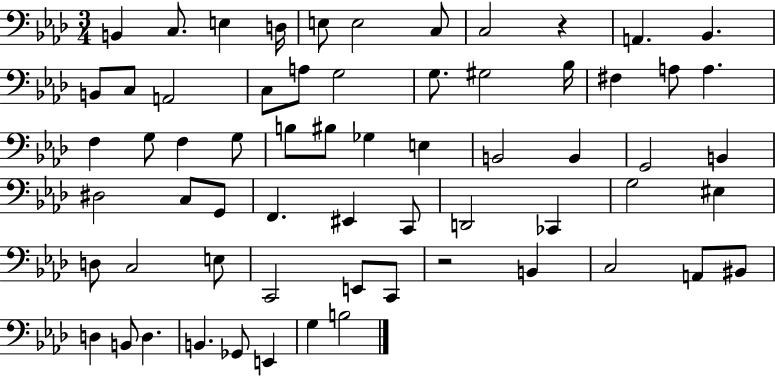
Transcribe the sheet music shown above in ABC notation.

X:1
T:
M:3/4
L:1/8
K:Ab clef=bass
=B,,2 C,3/2 =E,2 =D,/2 | =E, =E,4 C, | C,4 z2 | =A,,3 B,,3 |
=B,, C, =A,,4 | C, =A, G,4 | G,3/2 ^G,4 B,/2 | ^F,2 =A, =A,3 |
F,2 G, F,2 G, | =B, ^B, _G,2 =E,2 | =B,,4 =B,,2 | G,,4 =B,,2 |
^D,4 C, G,, | F,,3 ^E,,2 C,, | =D,,4 _C,,2 | G,4 ^E,2 |
=D, C,4 =E, | C,,4 =E,, C,, | z4 =B,,2 | C,4 =A,, ^B,, |
=D,2 =B,, =D,3 | =B,,3 _G,, =E,,2 | G,2 =B,4 |]